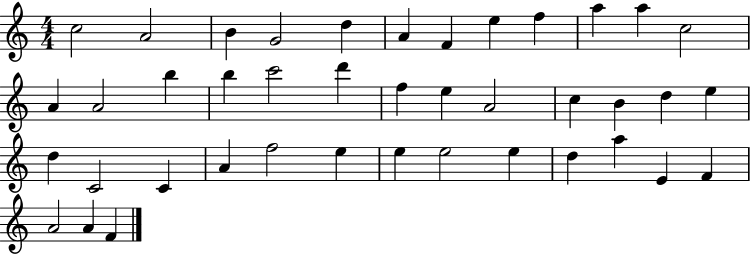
C5/h A4/h B4/q G4/h D5/q A4/q F4/q E5/q F5/q A5/q A5/q C5/h A4/q A4/h B5/q B5/q C6/h D6/q F5/q E5/q A4/h C5/q B4/q D5/q E5/q D5/q C4/h C4/q A4/q F5/h E5/q E5/q E5/h E5/q D5/q A5/q E4/q F4/q A4/h A4/q F4/q